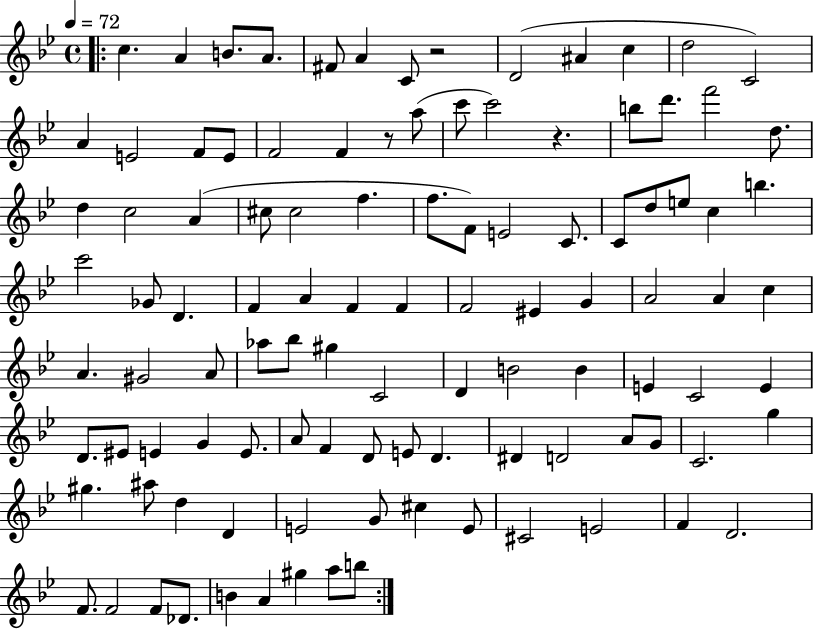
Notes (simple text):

C5/q. A4/q B4/e. A4/e. F#4/e A4/q C4/e R/h D4/h A#4/q C5/q D5/h C4/h A4/q E4/h F4/e E4/e F4/h F4/q R/e A5/e C6/e C6/h R/q. B5/e D6/e. F6/h D5/e. D5/q C5/h A4/q C#5/e C#5/h F5/q. F5/e. F4/e E4/h C4/e. C4/e D5/e E5/e C5/q B5/q. C6/h Gb4/e D4/q. F4/q A4/q F4/q F4/q F4/h E#4/q G4/q A4/h A4/q C5/q A4/q. G#4/h A4/e Ab5/e Bb5/e G#5/q C4/h D4/q B4/h B4/q E4/q C4/h E4/q D4/e. E#4/e E4/q G4/q E4/e. A4/e F4/q D4/e E4/e D4/q. D#4/q D4/h A4/e G4/e C4/h. G5/q G#5/q. A#5/e D5/q D4/q E4/h G4/e C#5/q E4/e C#4/h E4/h F4/q D4/h. F4/e. F4/h F4/e Db4/e. B4/q A4/q G#5/q A5/e B5/e